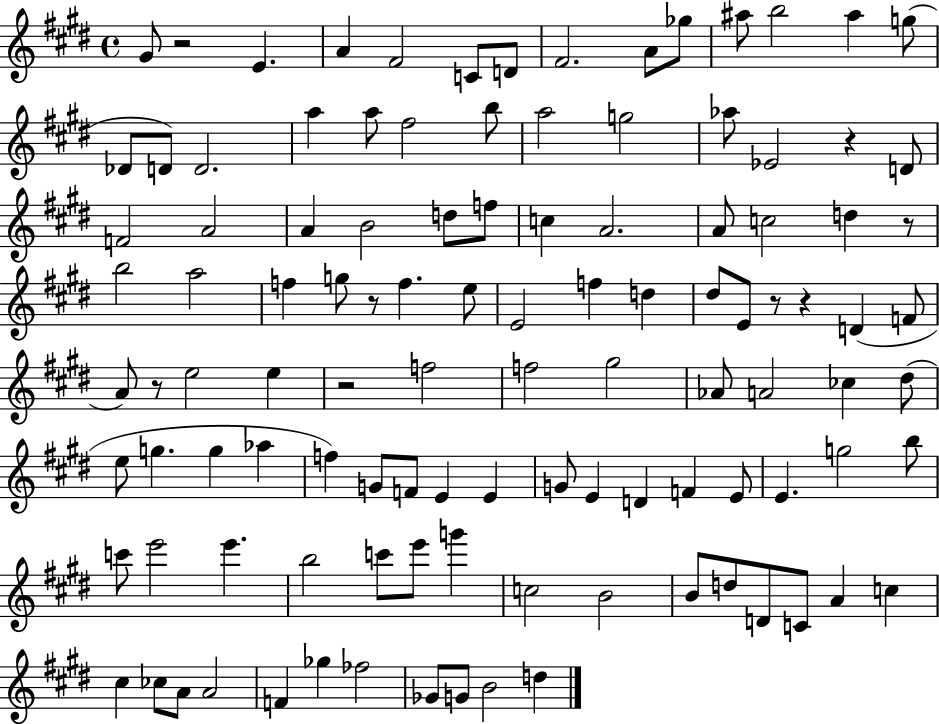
G#4/e R/h E4/q. A4/q F#4/h C4/e D4/e F#4/h. A4/e Gb5/e A#5/e B5/h A#5/q G5/e Db4/e D4/e D4/h. A5/q A5/e F#5/h B5/e A5/h G5/h Ab5/e Eb4/h R/q D4/e F4/h A4/h A4/q B4/h D5/e F5/e C5/q A4/h. A4/e C5/h D5/q R/e B5/h A5/h F5/q G5/e R/e F5/q. E5/e E4/h F5/q D5/q D#5/e E4/e R/e R/q D4/q F4/e A4/e R/e E5/h E5/q R/h F5/h F5/h G#5/h Ab4/e A4/h Cb5/q D#5/e E5/e G5/q. G5/q Ab5/q F5/q G4/e F4/e E4/q E4/q G4/e E4/q D4/q F4/q E4/e E4/q. G5/h B5/e C6/e E6/h E6/q. B5/h C6/e E6/e G6/q C5/h B4/h B4/e D5/e D4/e C4/e A4/q C5/q C#5/q Cb5/e A4/e A4/h F4/q Gb5/q Fb5/h Gb4/e G4/e B4/h D5/q